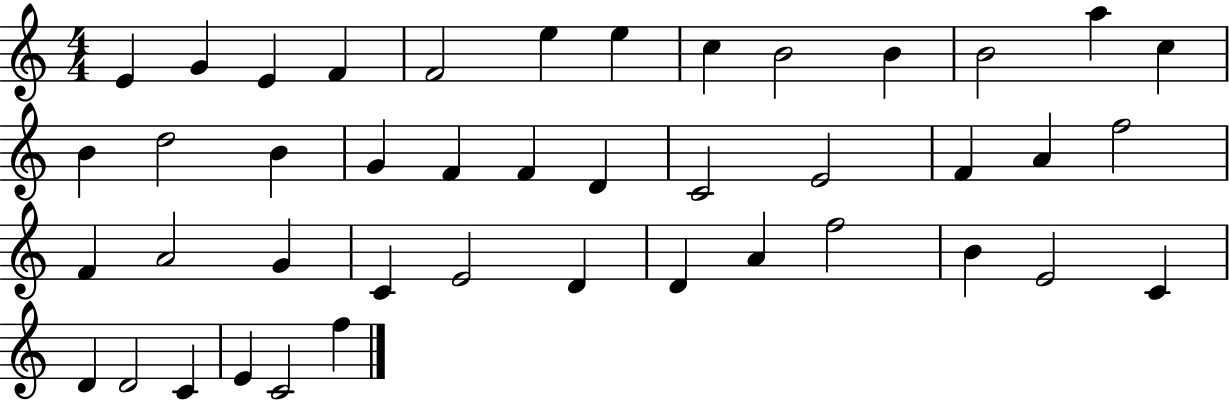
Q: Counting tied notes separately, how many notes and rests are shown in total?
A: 43